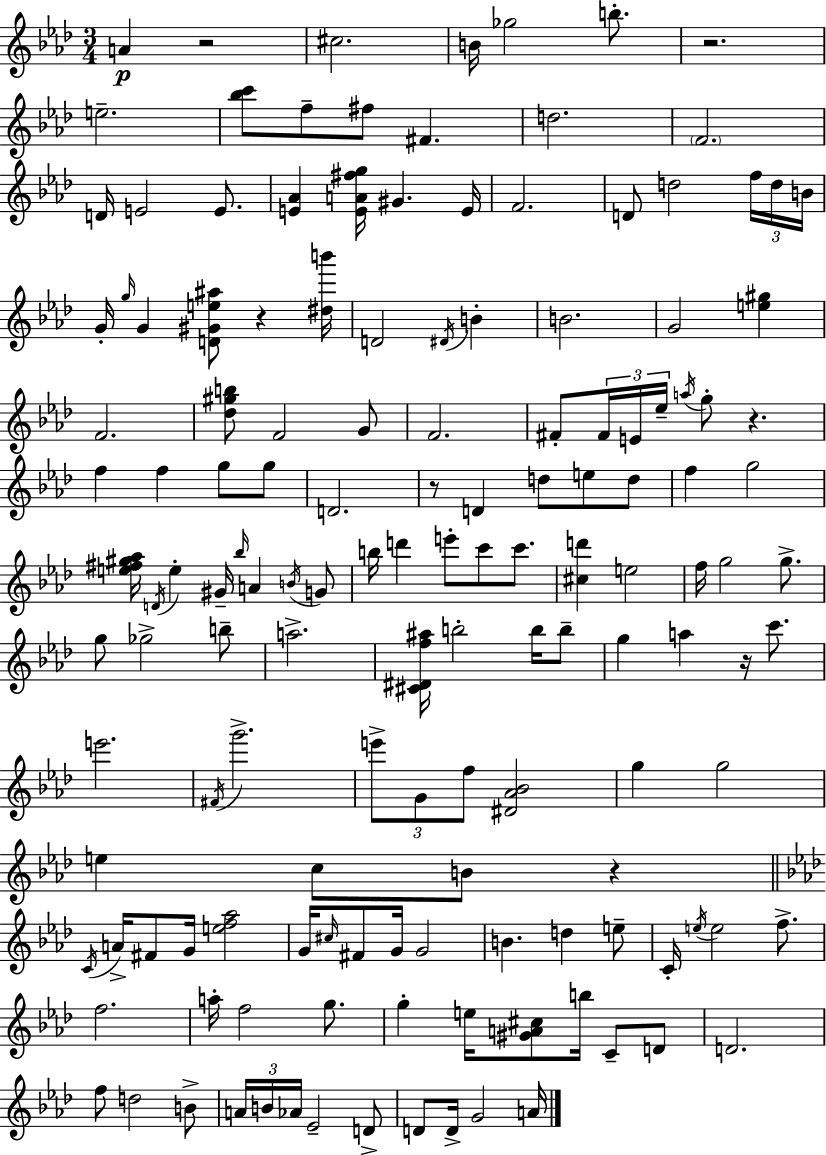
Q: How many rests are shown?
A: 7